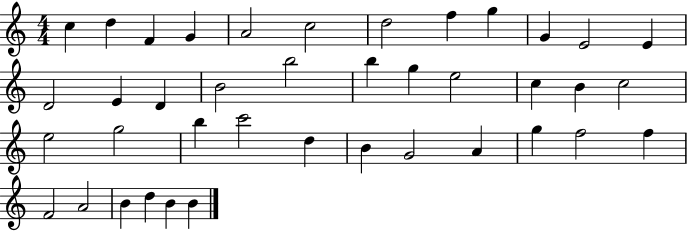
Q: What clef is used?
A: treble